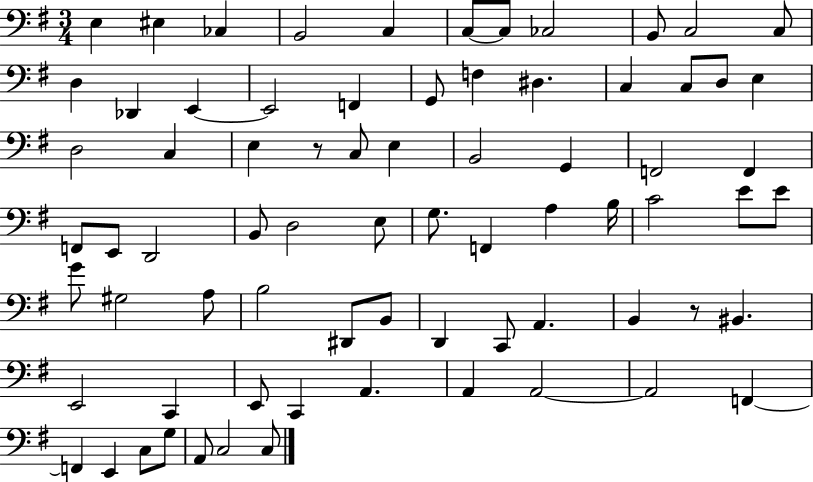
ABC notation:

X:1
T:
M:3/4
L:1/8
K:G clef=bass
E,2 ^E,2 _C,2 | B,,4 C,2 | C,- C, _C,4 | B,, C,4 C, |
D,2 _D,,2 E,,2- | E,,4 =F,,2 | G,, =F,2 ^D,3 | C,2 C, D, E,2 |
D,4 C,2 | E,2 z C, E,2 | B,,4 G,,2 | =F,,4 =F,,2 |
=F,, E,, D,,4 | B,, D,4 E, | G,3/2 =F,,2 A,2 B,/2 | C4 E E |
G ^G,4 A, | B,4 ^D,, B,, | D,,2 C,, A,,3 | B,,2 z ^B,,3 |
E,,4 C,,2 | E,, C,,2 A,,3 | A,,2 A,,4- | A,,4 =F,,2- |
=F,,2 E,,2 C, G, | A,, C,4 C, |]